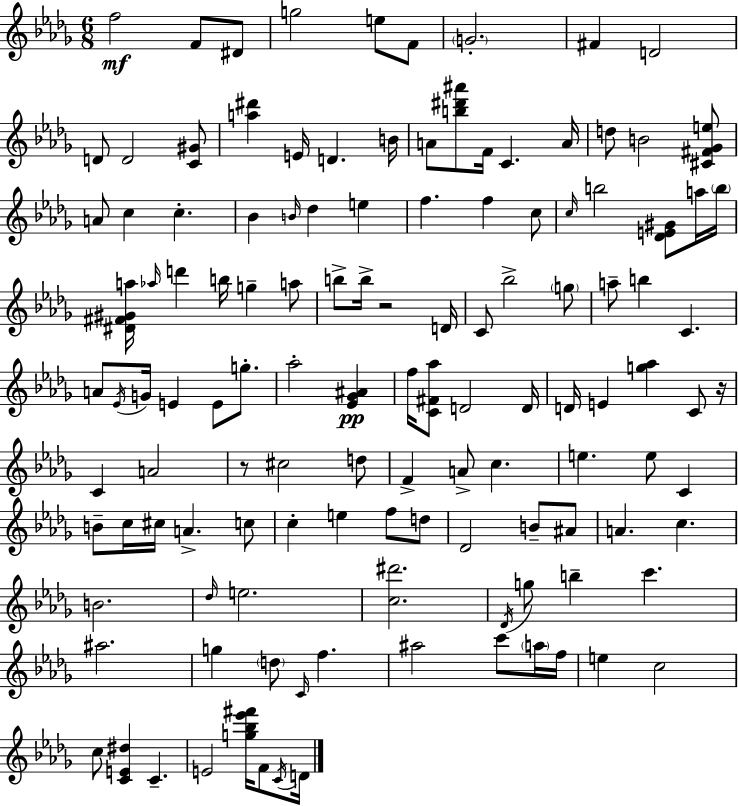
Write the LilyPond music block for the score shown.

{
  \clef treble
  \numericTimeSignature
  \time 6/8
  \key bes \minor
  f''2\mf f'8 dis'8 | g''2 e''8 f'8 | \parenthesize g'2.-. | fis'4 d'2 | \break d'8 d'2 <c' gis'>8 | <a'' dis'''>4 e'16 d'4. b'16 | a'8 <b'' dis''' ais'''>8 f'16 c'4. a'16 | d''8 b'2 <cis' fis' ges' e''>8 | \break a'8 c''4 c''4.-. | bes'4 \grace { b'16 } des''4 e''4 | f''4. f''4 c''8 | \grace { c''16 } b''2 <des' e' gis'>8 a''16 \parenthesize b''16 | \break <dis' fis' gis' a''>16 \grace { aes''16 } d'''4 b''16 g''4-- a''8 | b''8-> b''16-> r2 d'16 | c'8 bes''2-> \parenthesize g''8 | a''8-- b''4 c'4. | \break a'8 \acciaccatura { ees'16 } g'16 e'4 e'8 g''8.-. | aes''2-. <ees' ges' ais'>4\pp | f''16 <c' fis' aes''>8 d'2 d'16 | d'16 e'4 <g'' aes''>4 c'8 r16 | \break c'4 a'2 | r8 cis''2 d''8 | f'4-> a'8-> c''4. | e''4. e''8 c'4 | \break b'8-- c''16 cis''16 a'4.-> c''8 | c''4-. e''4 f''8 d''8 | des'2 b'8-- ais'8 | a'4. c''4. | \break b'2. | \grace { des''16 } e''2. | <c'' dis'''>2. | \acciaccatura { des'16 } g''8 b''4-- c'''4. | \break ais''2. | g''4 \parenthesize d''8 \grace { c'16 } f''4. | ais''2 c'''8 \parenthesize a''16 f''16 | e''4 c''2 | \break c''8 <c' e' dis''>4 c'4.-- | e'2 <g'' bes'' ees''' fis'''>16 f'8 \acciaccatura { c'16 } d'16 | \bar "|."
}